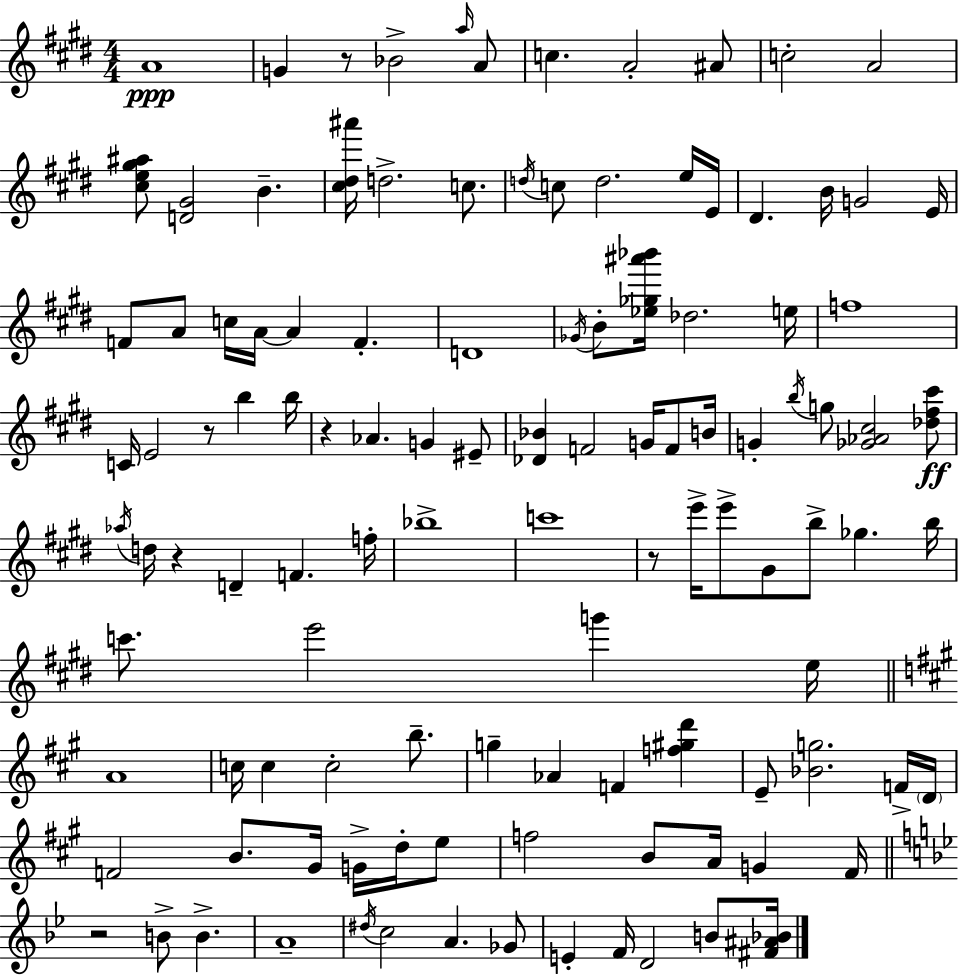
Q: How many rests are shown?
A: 6